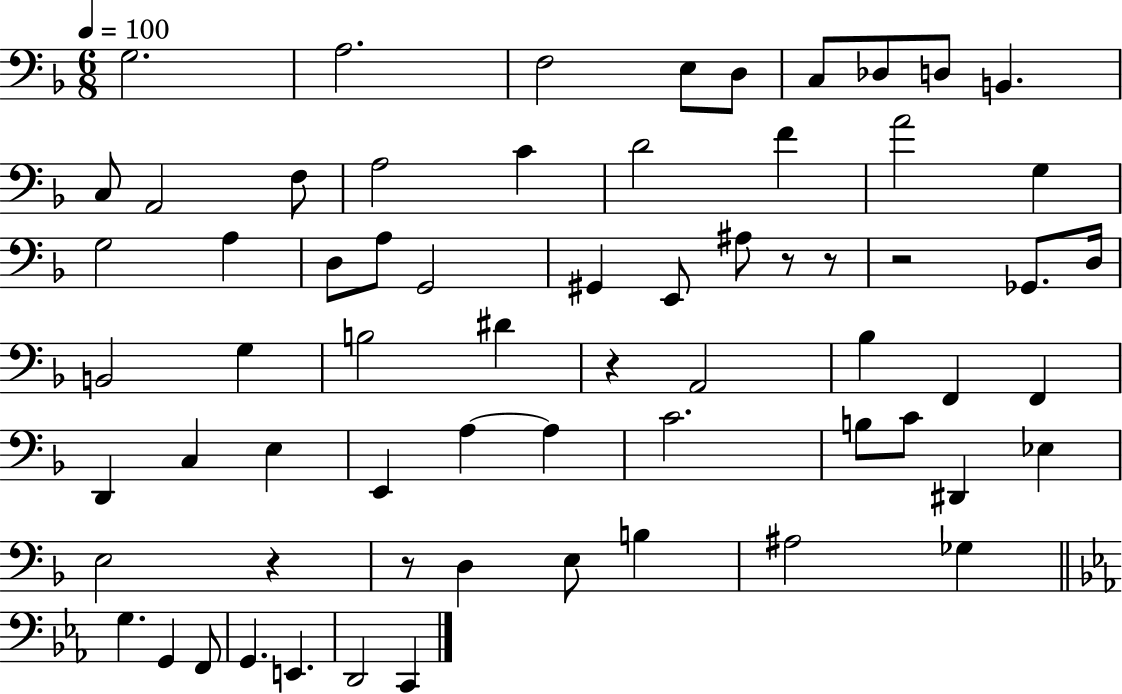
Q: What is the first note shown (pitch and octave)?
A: G3